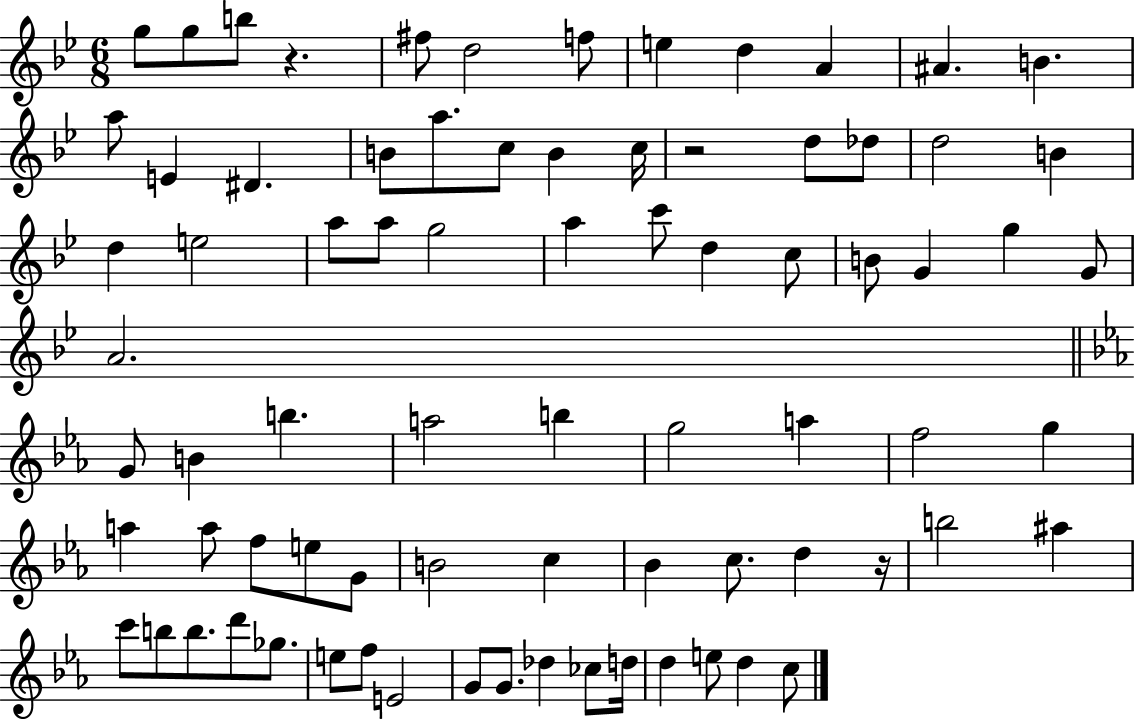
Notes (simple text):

G5/e G5/e B5/e R/q. F#5/e D5/h F5/e E5/q D5/q A4/q A#4/q. B4/q. A5/e E4/q D#4/q. B4/e A5/e. C5/e B4/q C5/s R/h D5/e Db5/e D5/h B4/q D5/q E5/h A5/e A5/e G5/h A5/q C6/e D5/q C5/e B4/e G4/q G5/q G4/e A4/h. G4/e B4/q B5/q. A5/h B5/q G5/h A5/q F5/h G5/q A5/q A5/e F5/e E5/e G4/e B4/h C5/q Bb4/q C5/e. D5/q R/s B5/h A#5/q C6/e B5/e B5/e. D6/e Gb5/e. E5/e F5/e E4/h G4/e G4/e. Db5/q Cb5/e D5/s D5/q E5/e D5/q C5/e